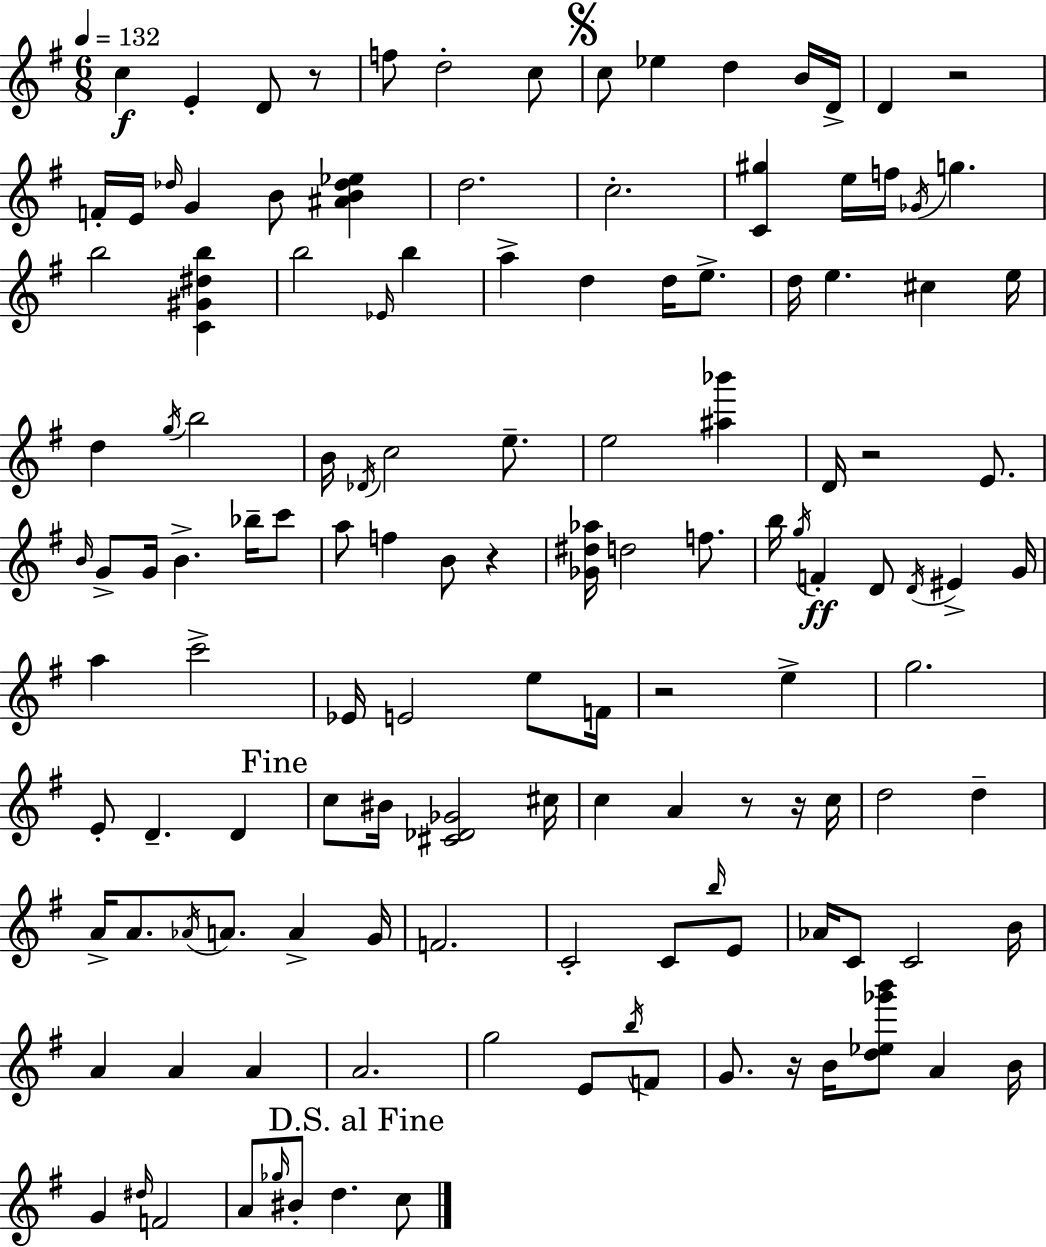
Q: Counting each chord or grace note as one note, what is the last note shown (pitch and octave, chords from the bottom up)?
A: C5